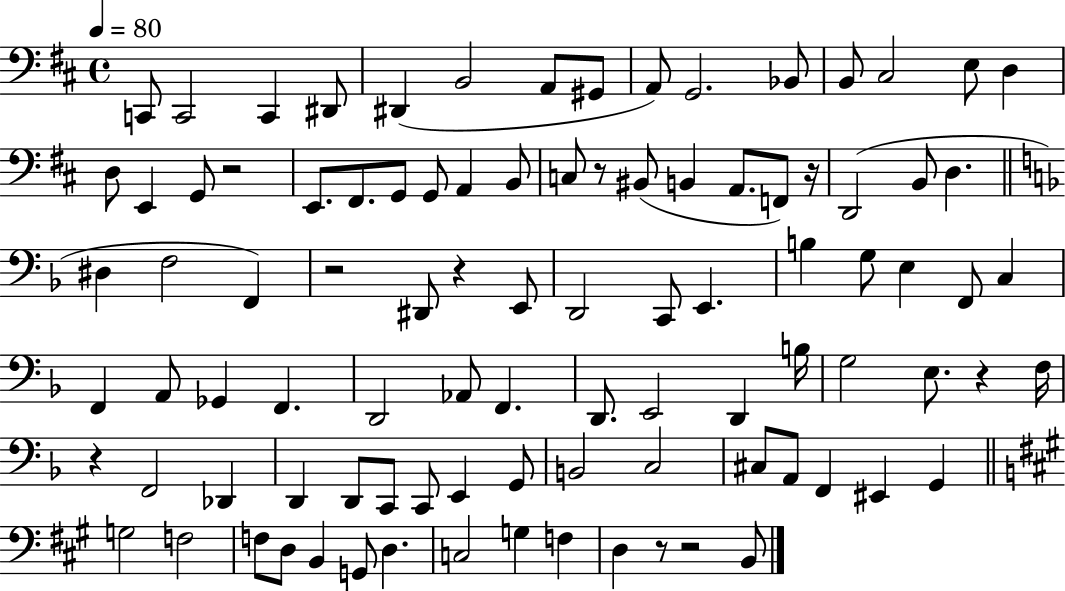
{
  \clef bass
  \time 4/4
  \defaultTimeSignature
  \key d \major
  \tempo 4 = 80
  c,8 c,2 c,4 dis,8 | dis,4( b,2 a,8 gis,8 | a,8) g,2. bes,8 | b,8 cis2 e8 d4 | \break d8 e,4 g,8 r2 | e,8. fis,8. g,8 g,8 a,4 b,8 | c8 r8 bis,8( b,4 a,8. f,8) r16 | d,2( b,8 d4. | \break \bar "||" \break \key d \minor dis4 f2 f,4) | r2 dis,8 r4 e,8 | d,2 c,8 e,4. | b4 g8 e4 f,8 c4 | \break f,4 a,8 ges,4 f,4. | d,2 aes,8 f,4. | d,8. e,2 d,4 b16 | g2 e8. r4 f16 | \break r4 f,2 des,4 | d,4 d,8 c,8 c,8 e,4 g,8 | b,2 c2 | cis8 a,8 f,4 eis,4 g,4 | \break \bar "||" \break \key a \major g2 f2 | f8 d8 b,4 g,8 d4. | c2 g4 f4 | d4 r8 r2 b,8 | \break \bar "|."
}